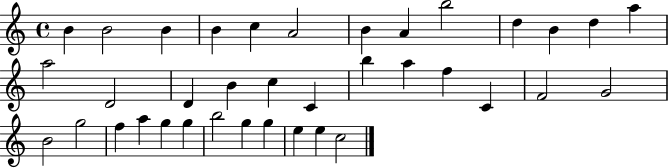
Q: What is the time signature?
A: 4/4